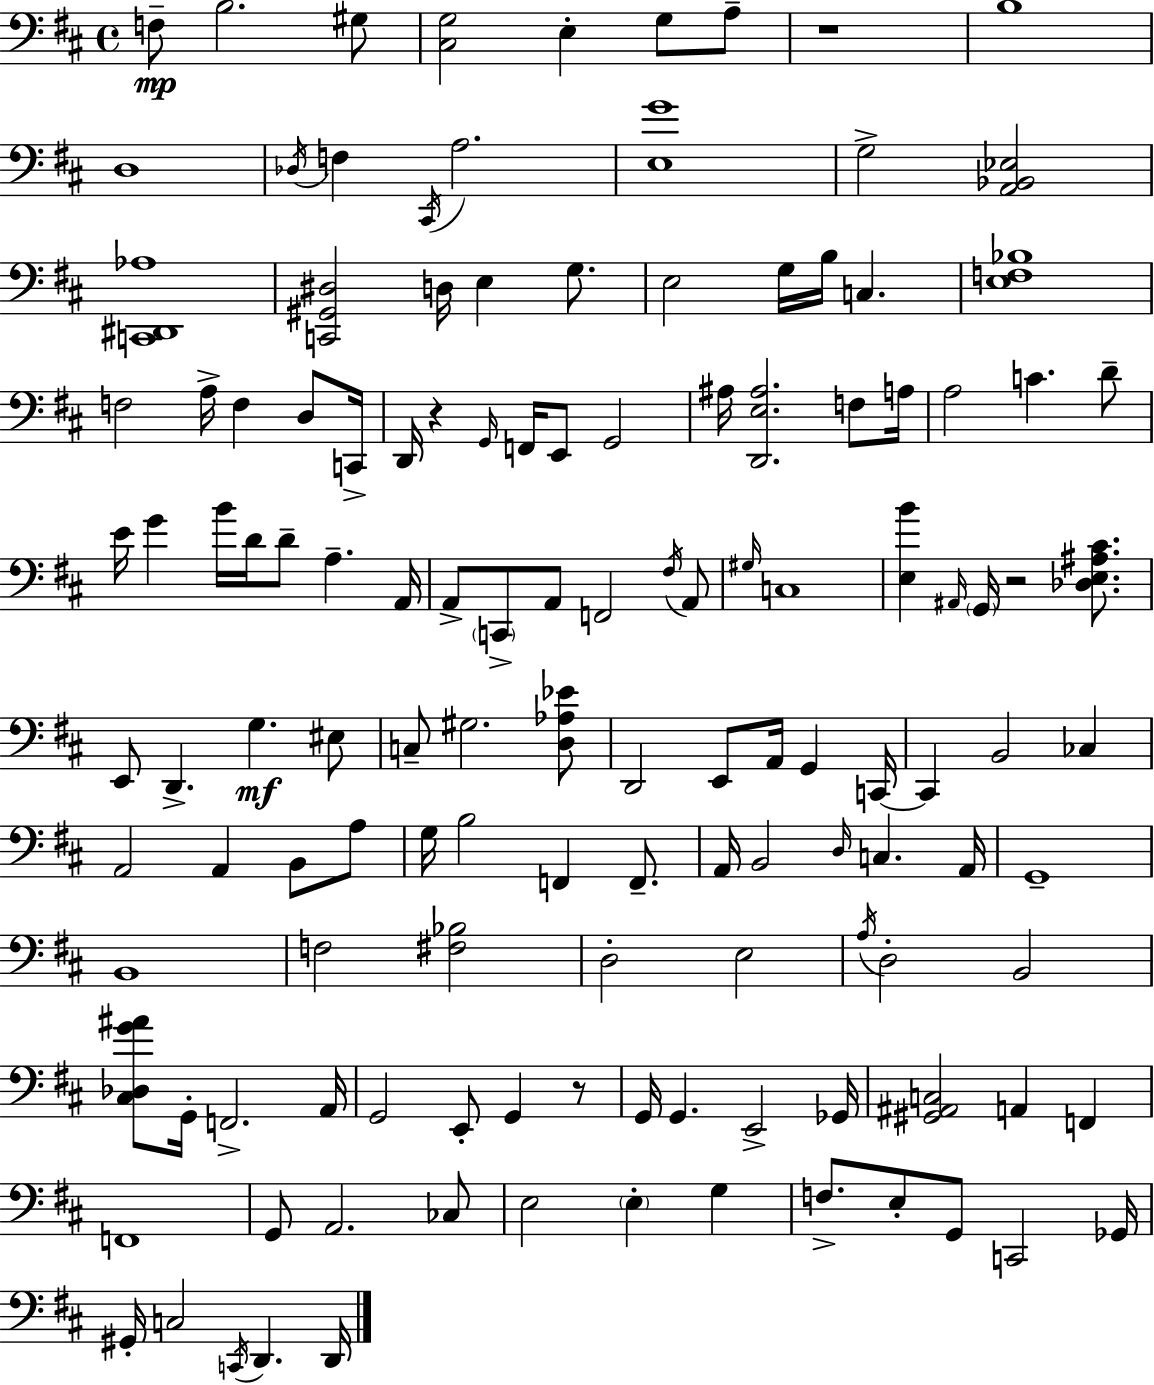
X:1
T:
M:C
L:1/8
K:D clef=bass
!mp!!tenuto!=F, B,6 ^G, | [C,G,]4 .E,2 G, !tenuto!A, | z8 | B,8 |
D,8 | {/_D,/2} =F,2 {/C,,/2} A,6 | [E,G]8 | !accent!G,4 [A,,_B,,_E,]4 |
[=C,,^D,,_A,]8 | [=C,,^G,,^D,]4 =D,/2 E,2 =G,3/2 | E,4 G,/2 B,/2 =C,3 | [E,=F,_B,]8 |
=F,4 !accent!A,/2 =F,2 D, !accent!=C,,/2 | D,,/2 z2 {G,,/2} =F,,/2 E,, G,,4 | ^A,/2 [D,,E,^A,]6 =F, =A,/2 | A,4 =C3 !tenuto!D |
E/2 G2 B/2 D/2 !tenuto!D !tenuto!A,3 A,,/2 | !accent!A,, !accent!=C,, A,, =F,,4 {/^F,/2} A,, | {^G,/2} =C,8 | [E,B]2 {^A,,/2} G,,/2 z4 [_D,E,^A,C]3/2 |
E,, !accent!D,,3 !mf!G,3 ^E, | !tenuto!=C, ^G,6 [D,_A,_E] | D,,4 E,, A,,/2 G,,2 =C,,/2- | =C,,2 B,,4 _C,2 |
A,,4 A,,2 B,, A, | G,/2 B,4 =F,,2 !tenuto!=F,,3/2 | A,,/2 B,,4 {D,/2} =C,3 A,,/2 | !tenuto!G,,8 |
B,,8 | =F,4 [^F,_B,]4 | .D,4 E,4 | {/A,/2} .D,4 B,,4 |
[C,_D,G^A] .G,,/2 !accent!=F,,6 =A,,/2 | G,,4 .E,, G,,2 z | G,,/2 G,,3 !accent!E,,4 _G,,/2 | [^G,,^A,,=C,]4 =A,,2 =F,,2 |
=F,,8 | G,, A,,6 _C, | E,4 .E,2 G,2 | !accent!=F,3/2 .E, G,, =C,,4 _G,,/2 |
.^G,,/2 =C,4 {/=C,,/2} D,,3 D,,/2 |]